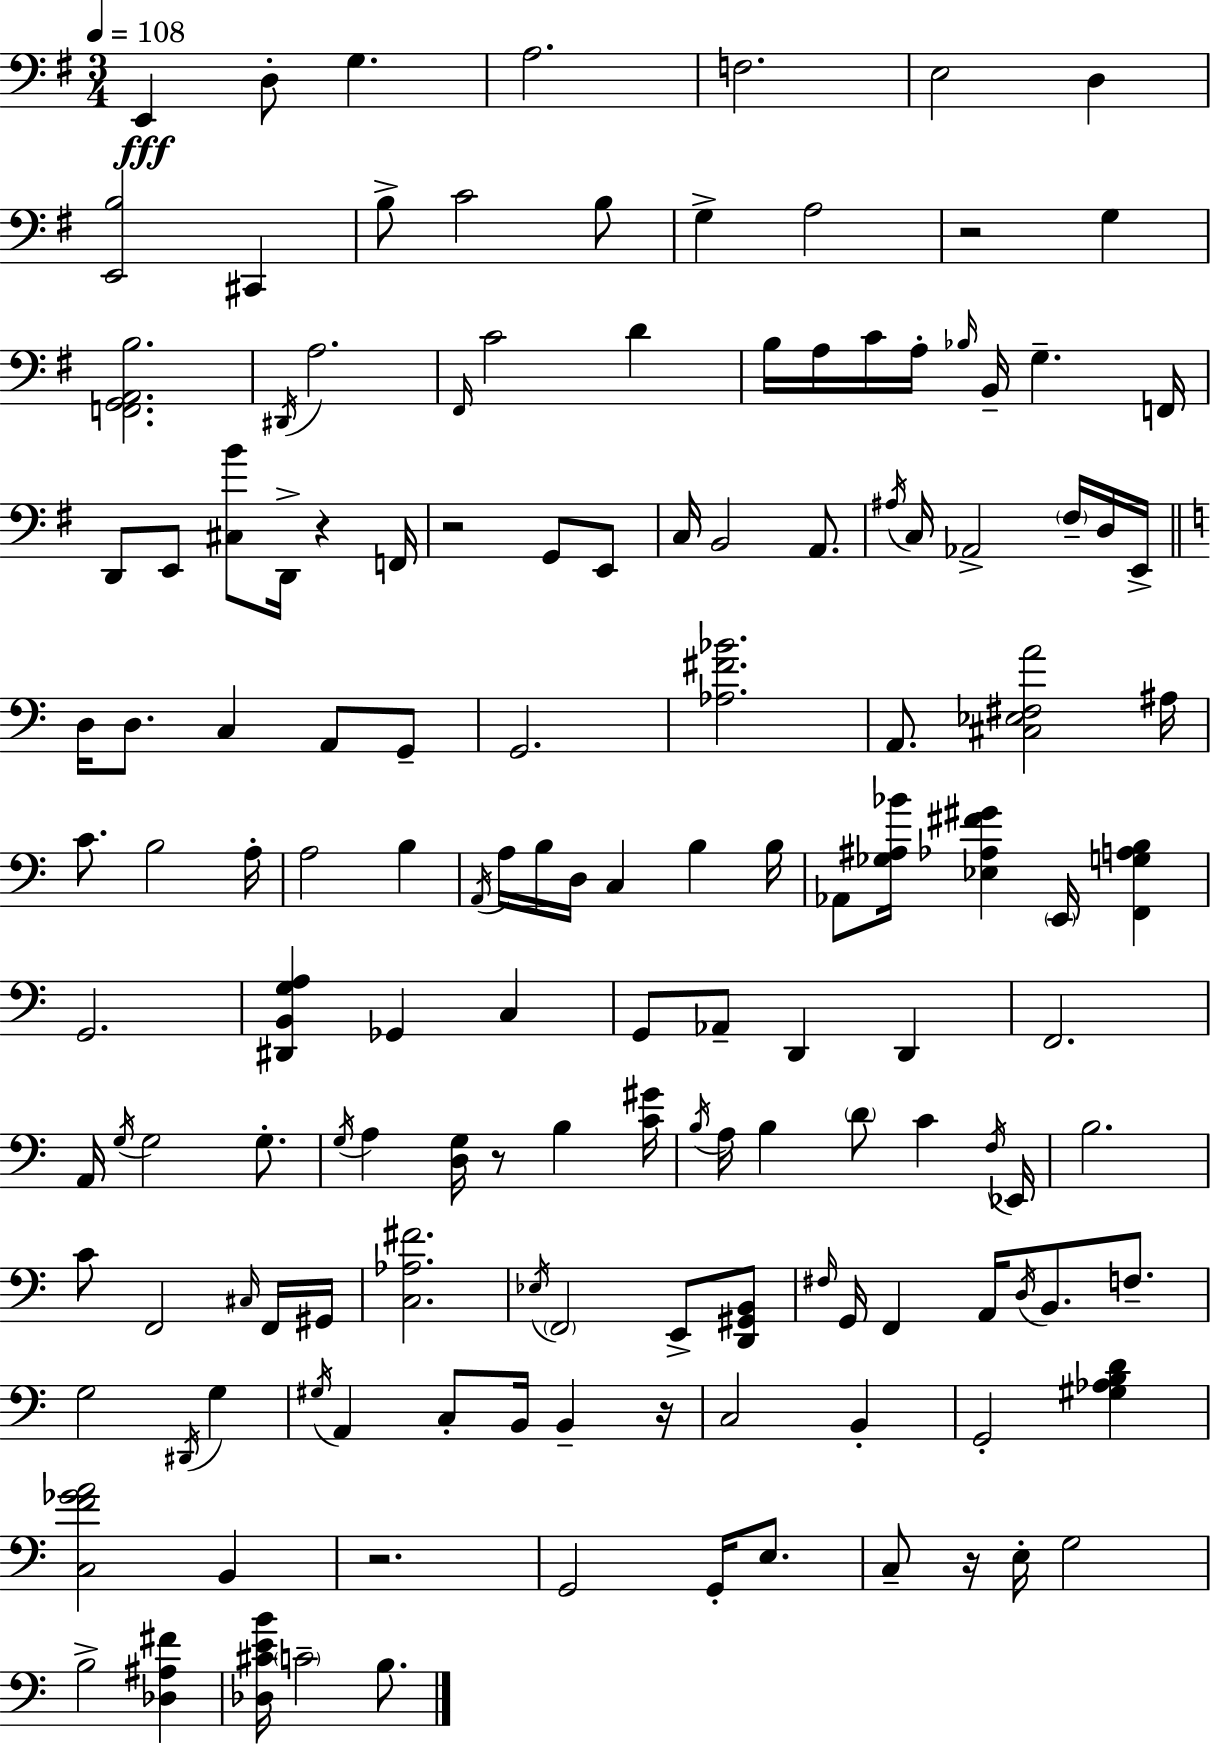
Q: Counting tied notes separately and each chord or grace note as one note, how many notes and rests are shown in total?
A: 147